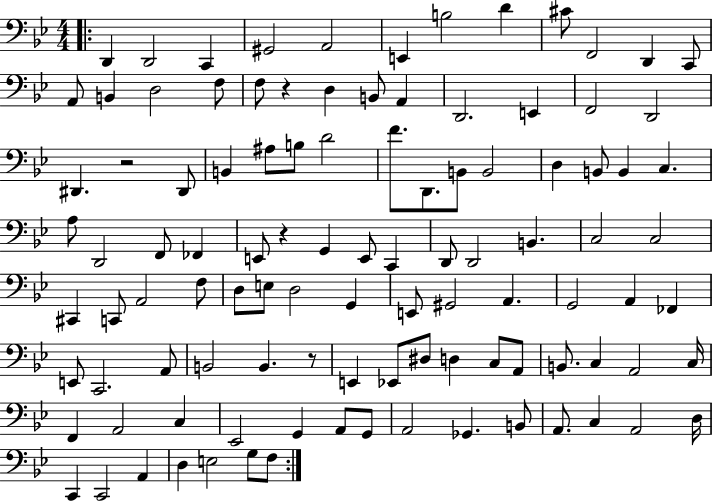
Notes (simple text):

D2/q D2/h C2/q G#2/h A2/h E2/q B3/h D4/q C#4/e F2/h D2/q C2/e A2/e B2/q D3/h F3/e F3/e R/q D3/q B2/e A2/q D2/h. E2/q F2/h D2/h D#2/q. R/h D#2/e B2/q A#3/e B3/e D4/h F4/e. D2/e. B2/e B2/h D3/q B2/e B2/q C3/q. A3/e D2/h F2/e Fb2/q E2/e R/q G2/q E2/e C2/q D2/e D2/h B2/q. C3/h C3/h C#2/q C2/e A2/h F3/e D3/e E3/e D3/h G2/q E2/e G#2/h A2/q. G2/h A2/q Fb2/q E2/e C2/h. A2/e B2/h B2/q. R/e E2/q Eb2/e D#3/e D3/q C3/e A2/e B2/e. C3/q A2/h C3/s F2/q A2/h C3/q Eb2/h G2/q A2/e G2/e A2/h Gb2/q. B2/e A2/e. C3/q A2/h D3/s C2/q C2/h A2/q D3/q E3/h G3/e F3/e